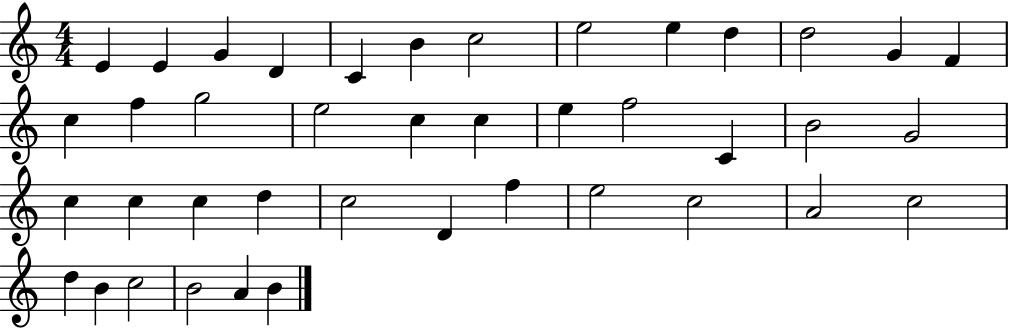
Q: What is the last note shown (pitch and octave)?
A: B4